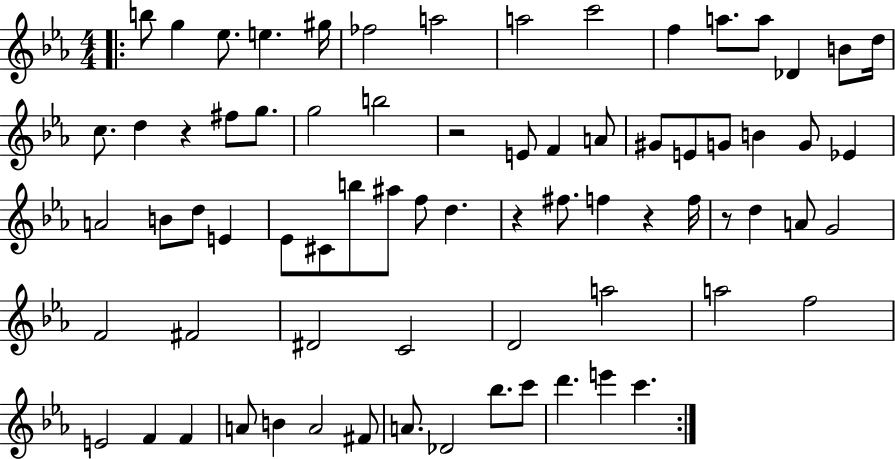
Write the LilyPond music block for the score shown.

{
  \clef treble
  \numericTimeSignature
  \time 4/4
  \key ees \major
  \repeat volta 2 { \bar ".|:" b''8 g''4 ees''8. e''4. gis''16 | fes''2 a''2 | a''2 c'''2 | f''4 a''8. a''8 des'4 b'8 d''16 | \break c''8. d''4 r4 fis''8 g''8. | g''2 b''2 | r2 e'8 f'4 a'8 | gis'8 e'8 g'8 b'4 g'8 ees'4 | \break a'2 b'8 d''8 e'4 | ees'8 cis'8 b''8 ais''8 f''8 d''4. | r4 fis''8. f''4 r4 f''16 | r8 d''4 a'8 g'2 | \break f'2 fis'2 | dis'2 c'2 | d'2 a''2 | a''2 f''2 | \break e'2 f'4 f'4 | a'8 b'4 a'2 fis'8 | a'8. des'2 bes''8. c'''8 | d'''4. e'''4 c'''4. | \break }
}